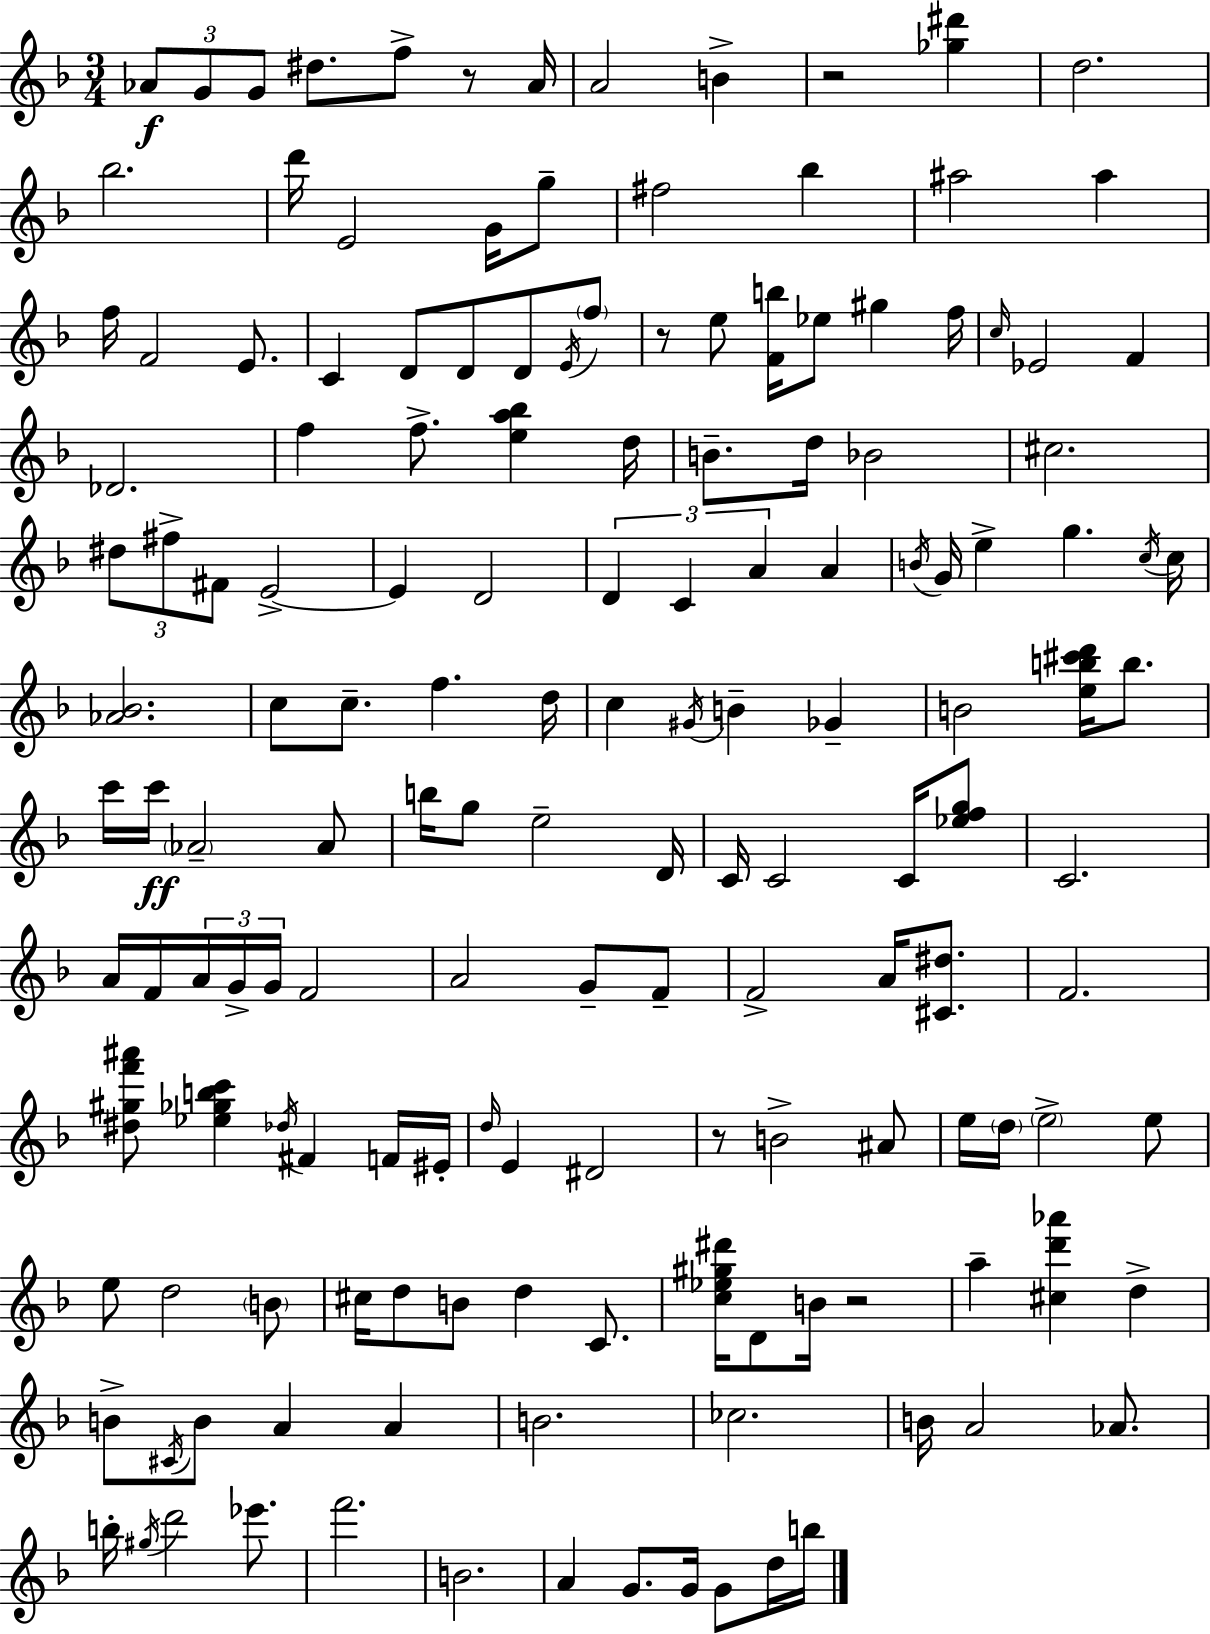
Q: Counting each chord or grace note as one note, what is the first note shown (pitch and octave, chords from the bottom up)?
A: Ab4